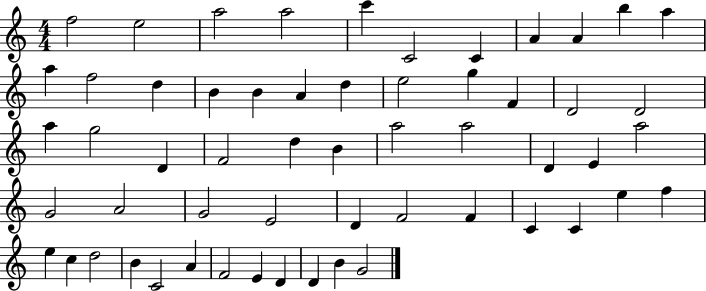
X:1
T:
M:4/4
L:1/8
K:C
f4 e4 | a4 a4 | c'2 C4 C2 | A2 A2 b2 a2 |
a2 f4 d2 | B2 B2 A2 d2 | e4 g2 F2 | D4 D4 |
a2 g4 D2 | F4 d2 B2 | a4 a4 | D2 E2 a4 |
G4 A4 | G4 E4 | D2 F4 F2 | C2 C2 e2 f2 |
e2 c2 d4 | B2 C4 A2 | F4 E2 D2 | D2 B2 G4 |]